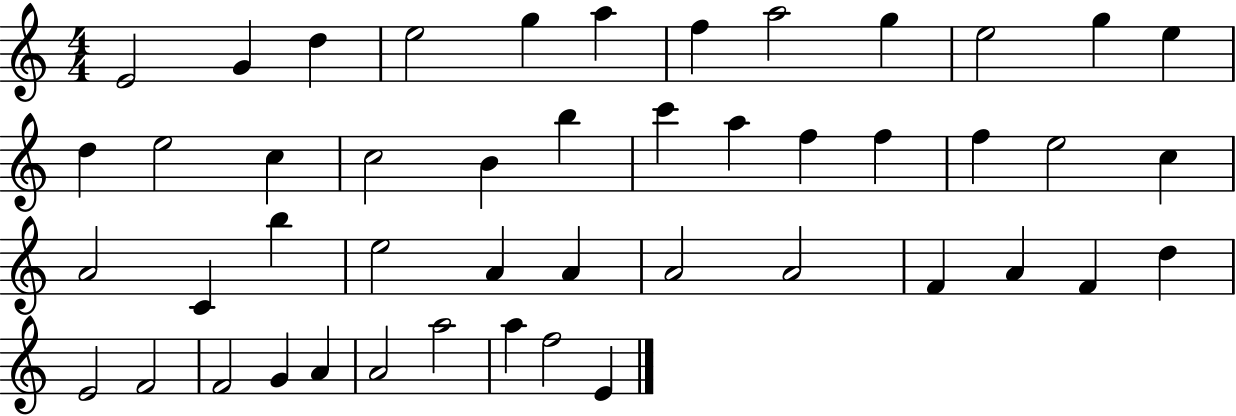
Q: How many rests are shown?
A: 0